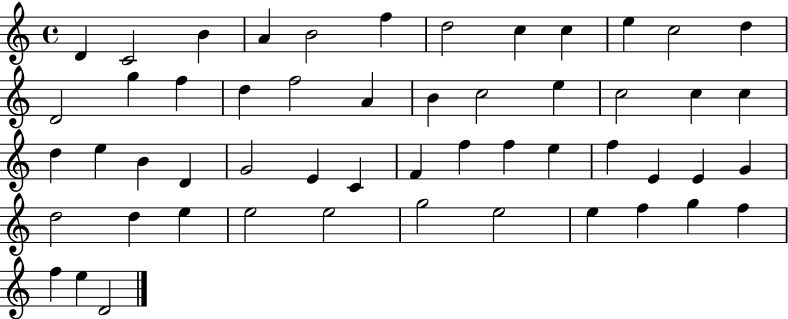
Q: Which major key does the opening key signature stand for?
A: C major